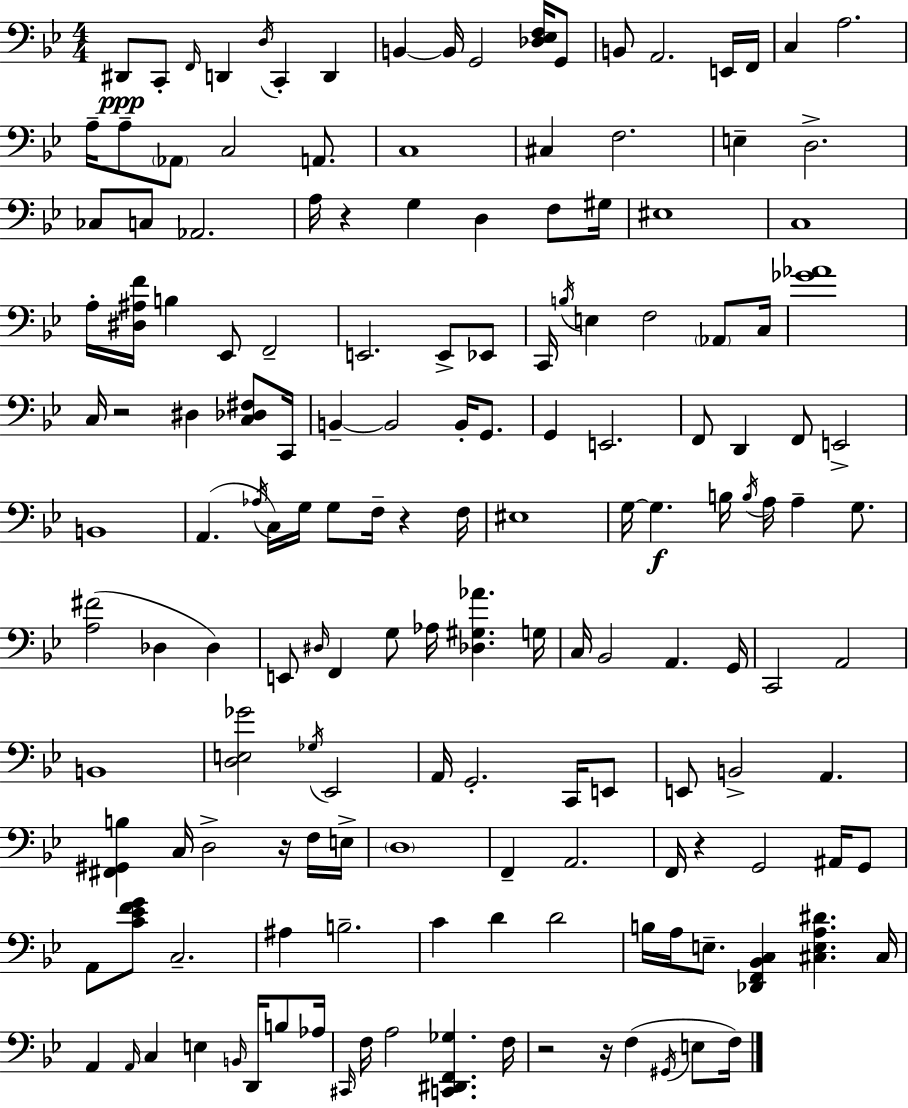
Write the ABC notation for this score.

X:1
T:
M:4/4
L:1/8
K:Bb clef=bass
!ppp!^D,, .C,, {F,,/2} =D,,2 {/=D,/2} .C,,2 =D,,2 | =B,,2- =B,,/2 G,,4 [_D,E,F,]/2 G,, | =B,, A,,6 =E,,/2 F,,/2 | C,2 A,6 |
!tenuto!A,/2 !tenuto!A, _A,, C,4 =A,,3/2 | C,8 | ^C,2 F,6 | !tenuto!=E,2 !accent!D,6 |
_C, =C, _A,,6 | A,/2 z2 G,2 D,2 F, ^G,/2 | ^E,8 | C,8 |
.A,/2 [^D,^A,F]/2 =B,2 E,, !tenuto!F,,4 | =E,,6 !accent!=E,, _E,, | C,,/2 {/=B,/2} =E,2 F,4 _A,, C,/2 | [_G_A]8 |
C,/2 z4 ^D,2 [C,_D,^F,] C,,/2 | !tenuto!=B,,2- =B,,4 .=B,,/2 G,,3/2 | G,,2 =E,,6 | F,, D,,2 F,, !accent!=E,,4 |
=B,,8 | (A,,3 {/_A,/2} C,/2) G,/2 G, !tenuto!F,/2 z2 F,/2 | ^E,8 | G,/2- !f!G,3 =B,/2 {/=B,/2} A,/2 !tenuto!A,2 G,3/2 |
([A,^F]4 _D,2 _D,2) | =E,, {^D,/2} F,,2 G, _A,/2 [_D,^G,_A]3 =G,/2 | C,/2 B,,4 A,,3 G,,/2 | C,,4 A,,4 |
=B,,8 | [D,=E,_G]4 {/_G,/2} _E,,4 | A,,/2 .G,,6 C,,/2 =E,, | =E,, !accent!=B,,4 A,,3 |
[^F,,^G,,=B,]2 C,/2 !accent!D,4 z/2 =F,/2 !accent!=E,/2 | D,8 | !tenuto!F,,2 A,,6 | F,,/2 z2 G,,4 ^A,,/2 G,, |
A,, [CEFG] !tenuto!C,6 | ^A,2 !tenuto!=B,6 | C2 D2 D4 | =B,/2 A,/2 !tenuto!=E,3/2 [_D,,F,,_B,,C,]2 [^C,=E,A,^D]3 ^C,/2 |
A,,2 {A,,/2} C,2 =E,2 {=B,,/2} D,,/2 =B, _A,/2 | {^C,,/2} F,/2 A,4 [=C,,^D,,F,,_G,]3 F,/2 | z4 z/2 (F,2 {/^G,,/2} =E, F,/2) |]